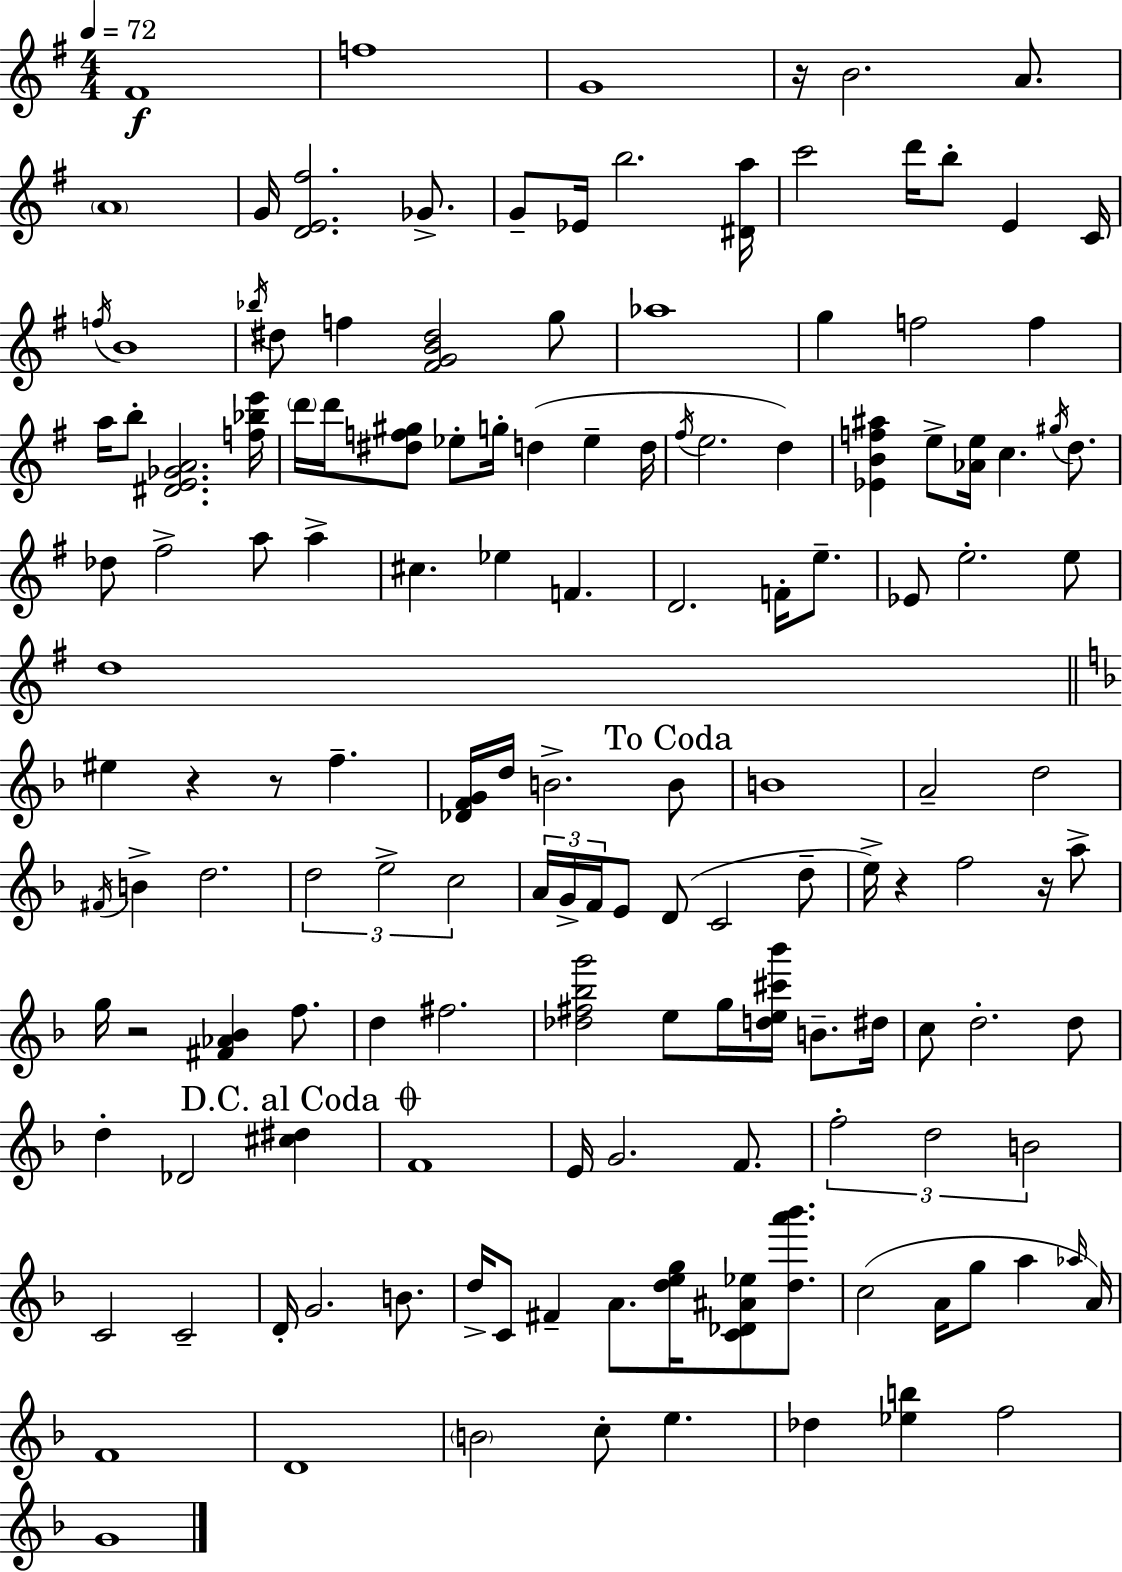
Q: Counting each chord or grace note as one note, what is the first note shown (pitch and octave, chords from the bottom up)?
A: F#4